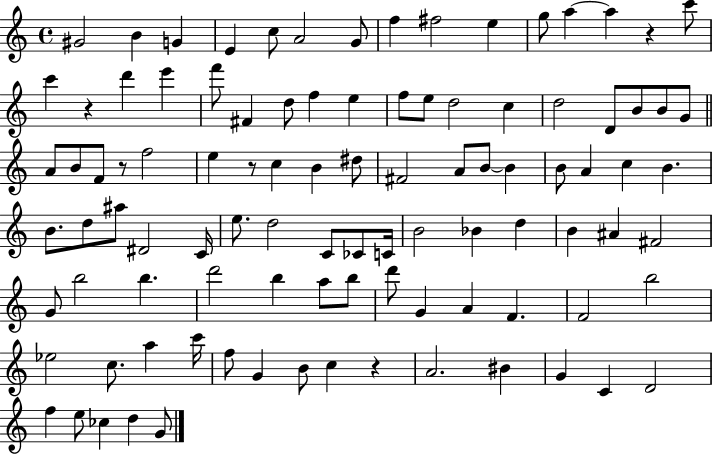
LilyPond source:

{
  \clef treble
  \time 4/4
  \defaultTimeSignature
  \key c \major
  gis'2 b'4 g'4 | e'4 c''8 a'2 g'8 | f''4 fis''2 e''4 | g''8 a''4~ a''4 r4 c'''8 | \break c'''4 r4 d'''4 e'''4 | f'''8 fis'4 d''8 f''4 e''4 | f''8 e''8 d''2 c''4 | d''2 d'8 b'8 b'8 g'8 | \break \bar "||" \break \key a \minor a'8 b'8 f'8 r8 f''2 | e''4 r8 c''4 b'4 dis''8 | fis'2 a'8 b'8~ b'4 | b'8 a'4 c''4 b'4. | \break b'8. d''8 ais''8 dis'2 c'16 | e''8. d''2 c'8 ces'8 c'16 | b'2 bes'4 d''4 | b'4 ais'4 fis'2 | \break g'8 b''2 b''4. | d'''2 b''4 a''8 b''8 | d'''8 g'4 a'4 f'4. | f'2 b''2 | \break ees''2 c''8. a''4 c'''16 | f''8 g'4 b'8 c''4 r4 | a'2. bis'4 | g'4 c'4 d'2 | \break f''4 e''8 ces''4 d''4 g'8 | \bar "|."
}